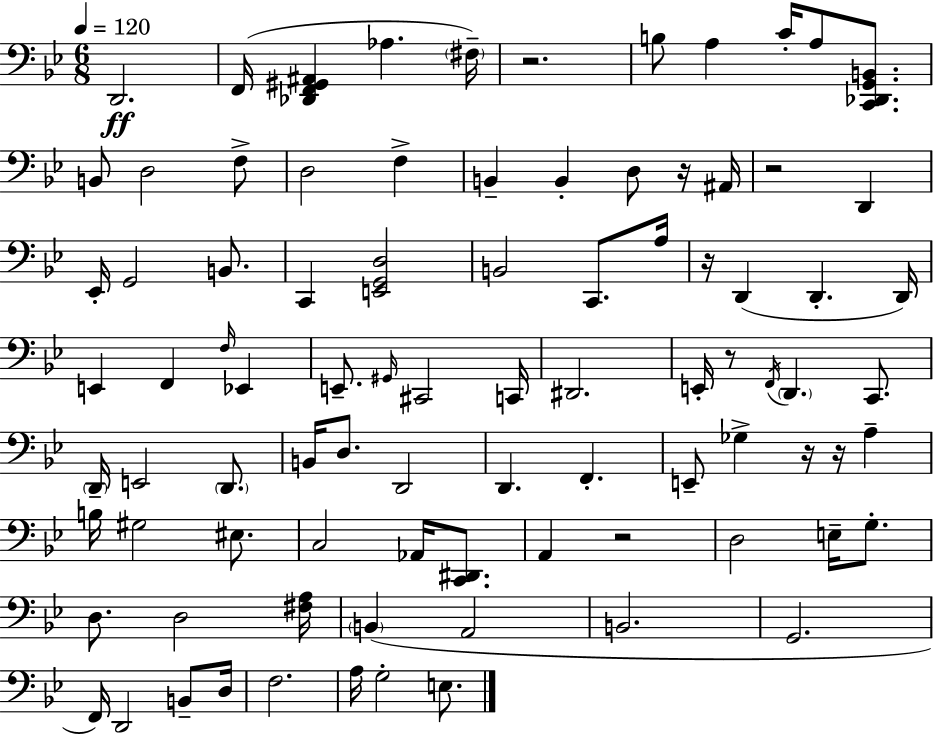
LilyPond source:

{
  \clef bass
  \numericTimeSignature
  \time 6/8
  \key g \minor
  \tempo 4 = 120
  d,2.\ff | f,16( <des, f, gis, ais,>4 aes4. \parenthesize fis16--) | r2. | b8 a4 c'16-. a8 <c, des, g, b,>8. | \break b,8 d2 f8-> | d2 f4-> | b,4-- b,4-. d8 r16 ais,16 | r2 d,4 | \break ees,16-. g,2 b,8. | c,4 <e, g, d>2 | b,2 c,8. a16 | r16 d,4( d,4.-. d,16) | \break e,4 f,4 \grace { f16 } ees,4 | e,8.-- \grace { gis,16 } cis,2 c,16 | dis,2. | e,16-. r8 \acciaccatura { f,16 } \parenthesize d,4. c,8. | \break \parenthesize d,16-- e,2 \parenthesize d,8. | b,16 d8. d,2 | d,4. f,4.-. | e,8-- ges4-> r16 r16 a4-- | \break b16 gis2 eis8. | c2 aes,16 <c, dis,>8. | a,4 r2 | d2 e16-- g8.-. | \break d8. d2 <fis a>16 | \parenthesize b,4( a,2 | b,2. | g,2. | \break f,16) d,2 b,8-- d16 | f2. | a16 g2-. e8. | \bar "|."
}